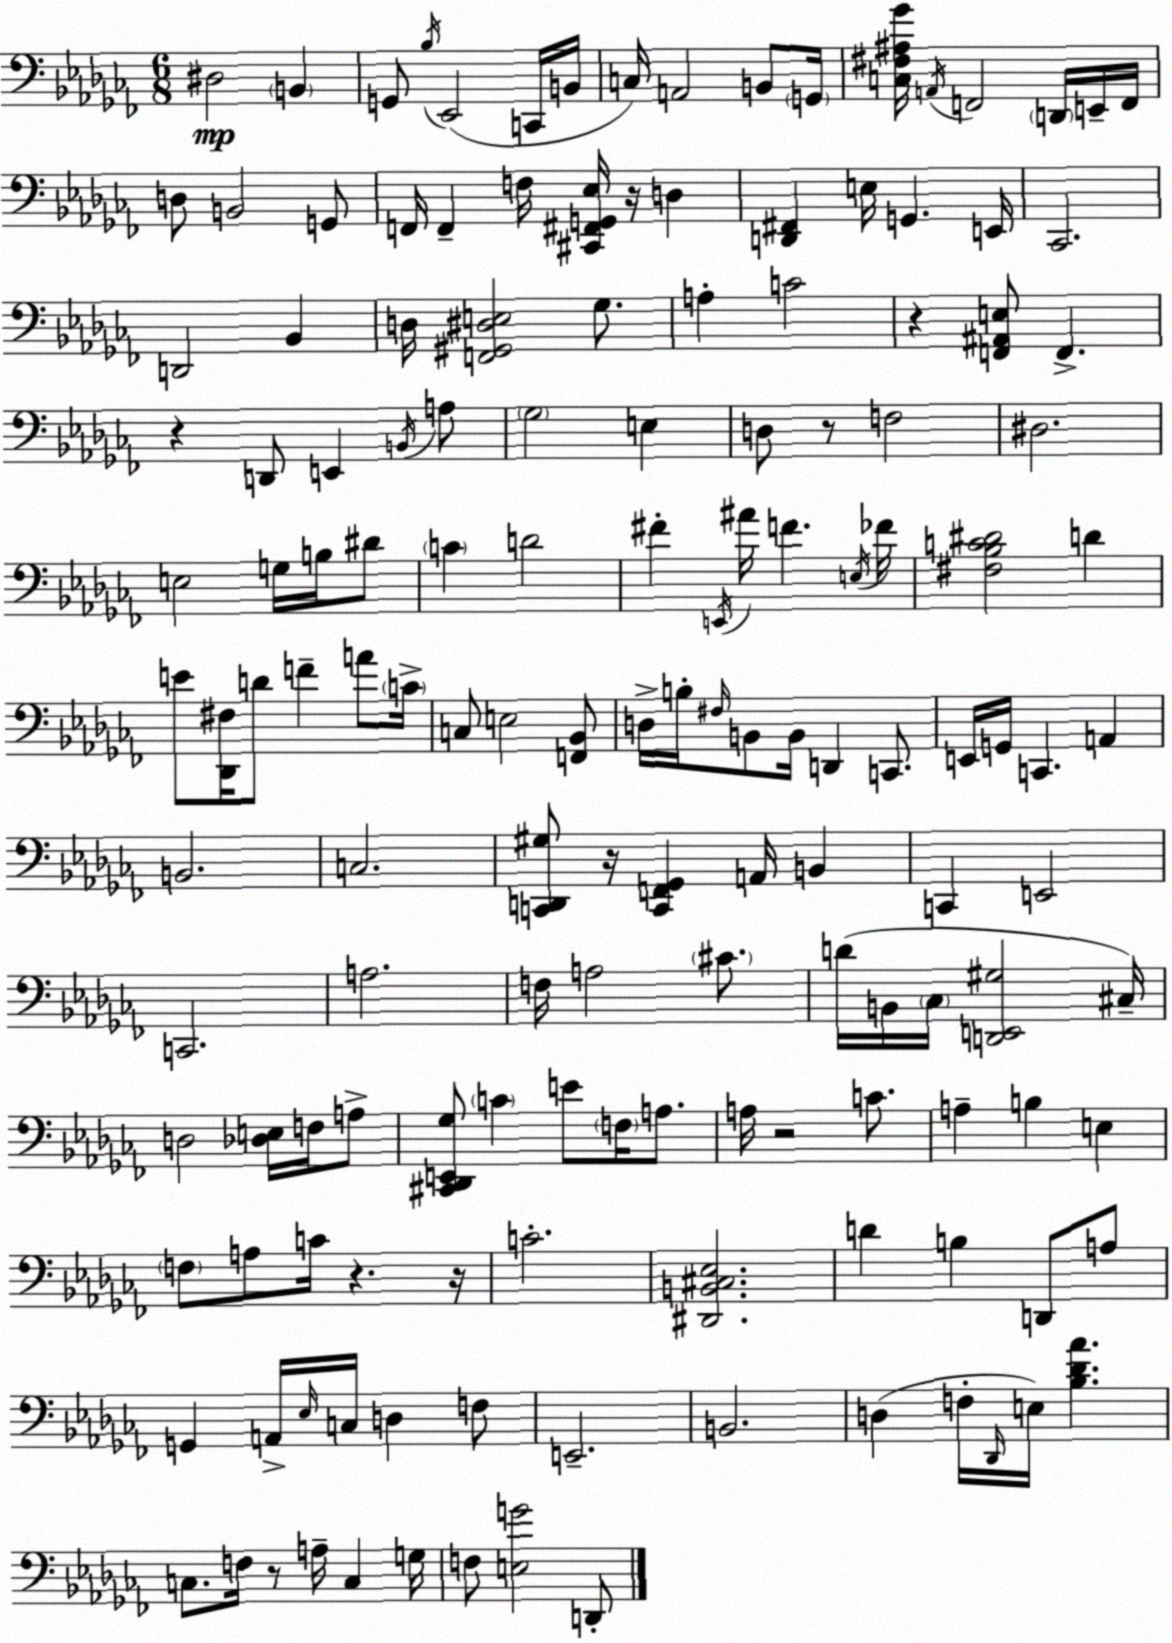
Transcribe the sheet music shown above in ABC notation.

X:1
T:
M:6/8
L:1/8
K:Abm clef=bass
!mp!^D,4 =B,,2 | =G,, {/B,/2} (E,,4 =C,,/2 =B,,/2 | =C,/2) =A,,4 =B,, =G,,/2 | [=C,^F,^A,G]/2 {/=A,,/2} =F,,4 =D,,/2 !tenuto!=E,,/2 =F,,/2 |
=D, =B,,4 =G,, | =F,,/2 !tenuto!=F,,2 =F,/2 [^C,,^F,,=G,,E,]/2 z/2 =D,2 | [=D,,^F,,]2 =E,/2 =G,,3 =E,,/2 | C,,6 |
=D,,4 B,,2 | =D,/2 [=F,,^G,,^D,=E,]4 _G,3/2 | .=A,2 =C4 | z2 [=F,,^A,,=E,] !accent!=F,,3 |
z2 =D,, =E,,2 {/=B,,/2} =A, | G,4 =E,2 | =D, z =F,4 | ^D,6 |
=E,4 =G,/2 =B,/2 ^D | =C2 =D4 | .^F2 {/=E,,/2} ^A/2 =F3 {/=E,/2} _F/2 | [^F,B,=C^D]4 =D2 |
=E [D,,^F,]/2 =D !tenuto!=F2 =A !accent!=C/2 | =C, =E,4 [=F,,B,,] | !accent!=D,/2 .=B,/2 {^F,/2} =B,, =B,,/2 =D,,2 =C,,3/2 | =E,,/2 =G,,/2 =C,,3 =A,,2 |
=B,,6 | =C,6 | [=C,,=D,,^G,] z/2 [=C,,=F,,_G,,]2 =A,,/2 =B,,2 | =C,,2 =E,,4 |
=C,,6 | =A,6 | =F,/2 =A,4 ^C3/2 | (=D/2 =B,,/2 C,/2 [=D,,=E,,^G,]4 !tenuto!^C,/2) |
=D,4 [_D,=E,]/2 =F,/2 !accent!=A, | [^C,,D,,=E,,G,] =C2 =E =F,/2 =A,3/2 | =A,/2 z4 =C3/2 | !tenuto!=A,2 =B,2 =E,2 |
=F, =A, =C/2 z3 z/2 | .=C6 | [^D,,=B,,^C,E,]6 | =D2 =B,2 =D,, =A, |
=G,,2 !accent!=A,,/2 {E,/2} =C,/2 =D,2 =F, | !tenuto!=E,,6 | =B,,6 | (=D,2 .=F,/2 {_D,,/2} =E,/2) [B,_DA]3 |
=C,3/2 =F,/2 z !tenuto!=A,/2 =C,2 =G,/2 | =F, [=E,=G]4 .=D,, |]